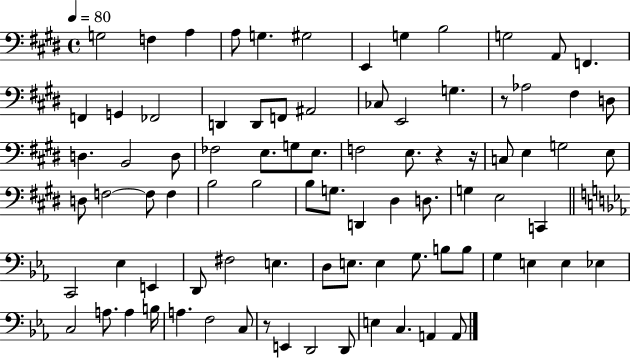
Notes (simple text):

G3/h F3/q A3/q A3/e G3/q. G#3/h E2/q G3/q B3/h G3/h A2/e F2/q. F2/q G2/q Fb2/h D2/q D2/e F2/e A#2/h Cb3/e E2/h G3/q. R/e Ab3/h F#3/q D3/e D3/q. B2/h D3/e Fb3/h E3/e. G3/e E3/e. F3/h E3/e. R/q R/s C3/e E3/q G3/h E3/e D3/e F3/h F3/e F3/q B3/h B3/h B3/e G3/e. D2/q D#3/q D3/e. G3/q E3/h C2/q C2/h Eb3/q E2/q D2/e F#3/h E3/q. D3/e E3/e. E3/q G3/e. B3/e B3/e G3/q E3/q E3/q Eb3/q C3/h A3/e. A3/q B3/s A3/q. F3/h C3/e R/e E2/q D2/h D2/e E3/q C3/q. A2/q A2/e